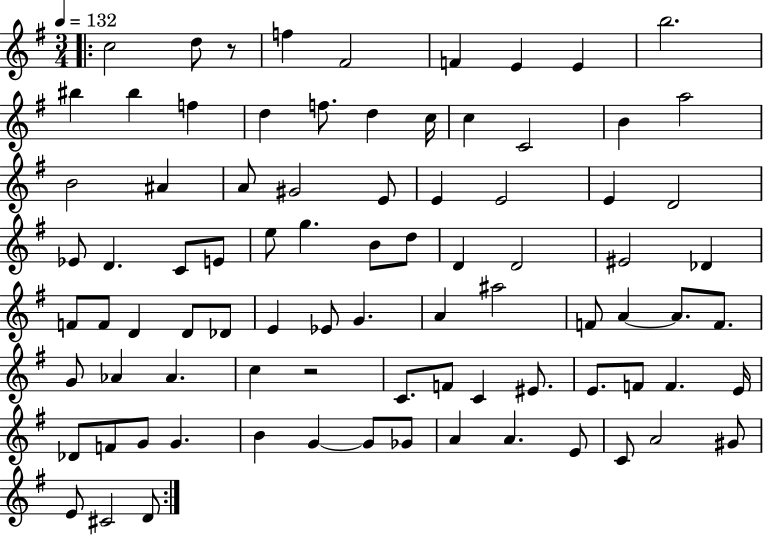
X:1
T:
M:3/4
L:1/8
Q:1/4=132
K:G
|: c4 d z | =f2 ^F4 | =F2 E2 E2 | b6 |
^b2 ^b2 =f2 | d2 =f3/2 d2 c/2 | c2 C4 | B2 a4 |
B4 ^A2 | A ^G4 E | E2 E4 | E2 D4 |
_E D3 C =E | e g3 B d | D2 D4 | ^E4 _D2 |
=F =F D2 D _D | E2 _E G3 | A2 ^a4 | =F A2- A3/2 =F3/2 |
G _A2 _A3 | c2 z4 | C3/2 =F C2 ^E3/2 | E3/2 =F =F3 E/2 |
_D =F G G3 | B2 G2- G _G | A2 A3 E | C A4 ^G |
E ^C4 D :|